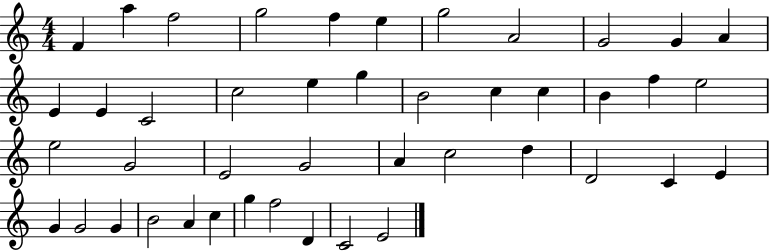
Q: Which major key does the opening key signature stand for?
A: C major